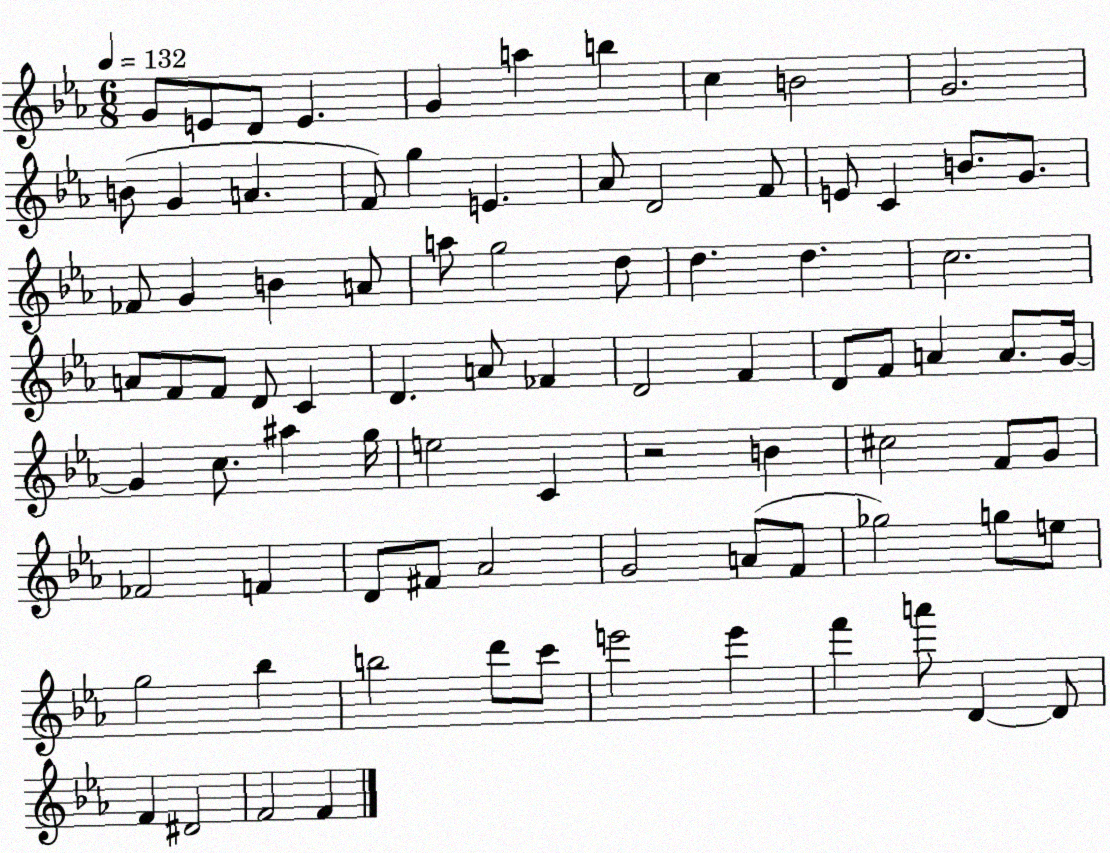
X:1
T:
M:6/8
L:1/8
Q:1/4=132
K:Eb
G =E D =E3 | G2 =a2 =b2 | c2 =B4 | G6 |
(=B G2 =A3 | F) g2 =E3 | A D4 F | =E C2 =B3/2 G3/2 |
_F G2 =B2 =A | =a g4 d | d3 d3 | c6 |
=A F F D C2 | D3 =A _F2 | D4 F2 | D F =A2 =A3/2 G/2- |
G2 c3/2 ^a2 g/2 | =e4 C2 | z4 =B2 | ^c4 F G |
_F4 =F2 | D ^F A4 | G4 (=A F | _g4) =g =e |
g4 b2 | =b4 d' c' | =e'4 =e'2 | f'2 =a' D2- D |
F2 ^D4 | F4 F2 |]